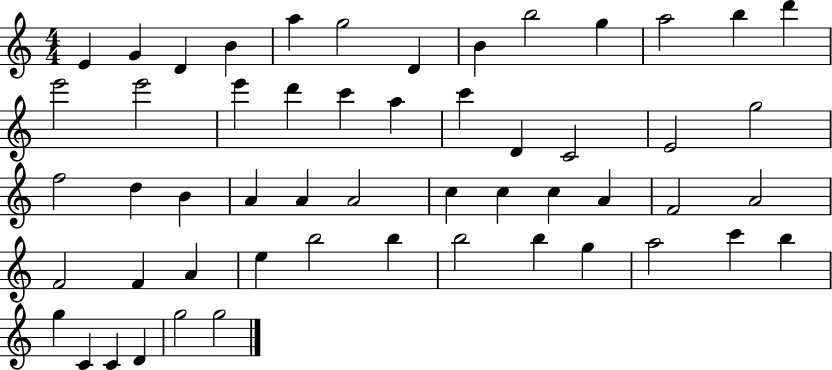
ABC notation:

X:1
T:
M:4/4
L:1/8
K:C
E2 G2 D2 B2 | a2 g4 D2 | B2 b4 g2 | a4 b2 d'2 |
e'4 e'4 | e'2 d'2 c'2 a2 | c'2 D2 C4 | E4 g4 |
f4 d2 B2 | A2 A2 A4 | c2 c2 c2 A2 | F4 A4 |
F4 F2 A2 | e2 b4 b2 | b4 b2 g2 | a4 c'2 b2 |
g2 C2 C2 D2 | g4 g4 |]